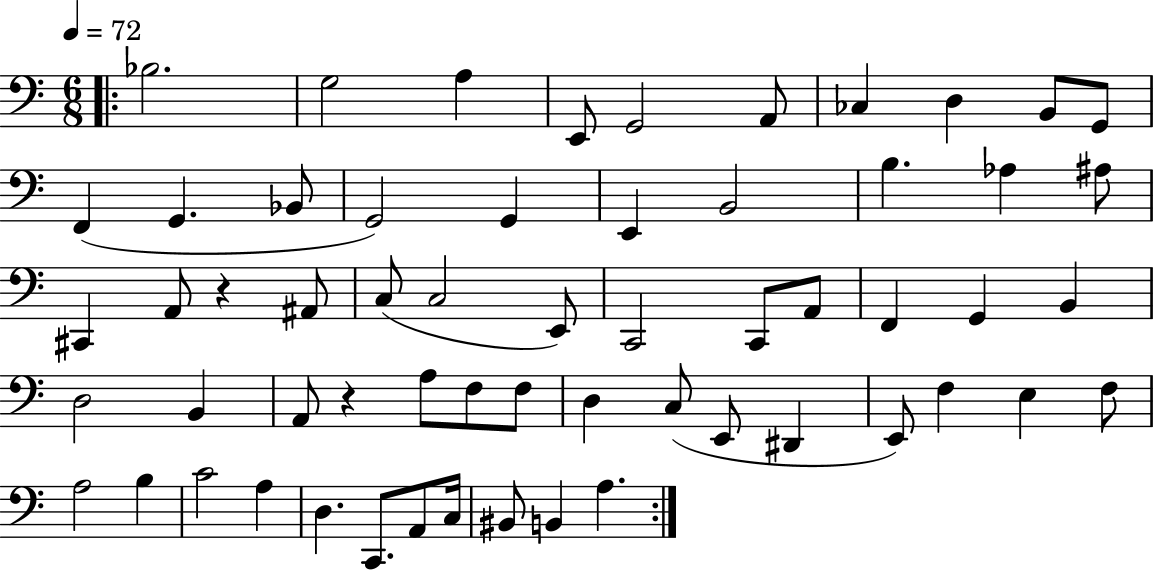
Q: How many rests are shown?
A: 2